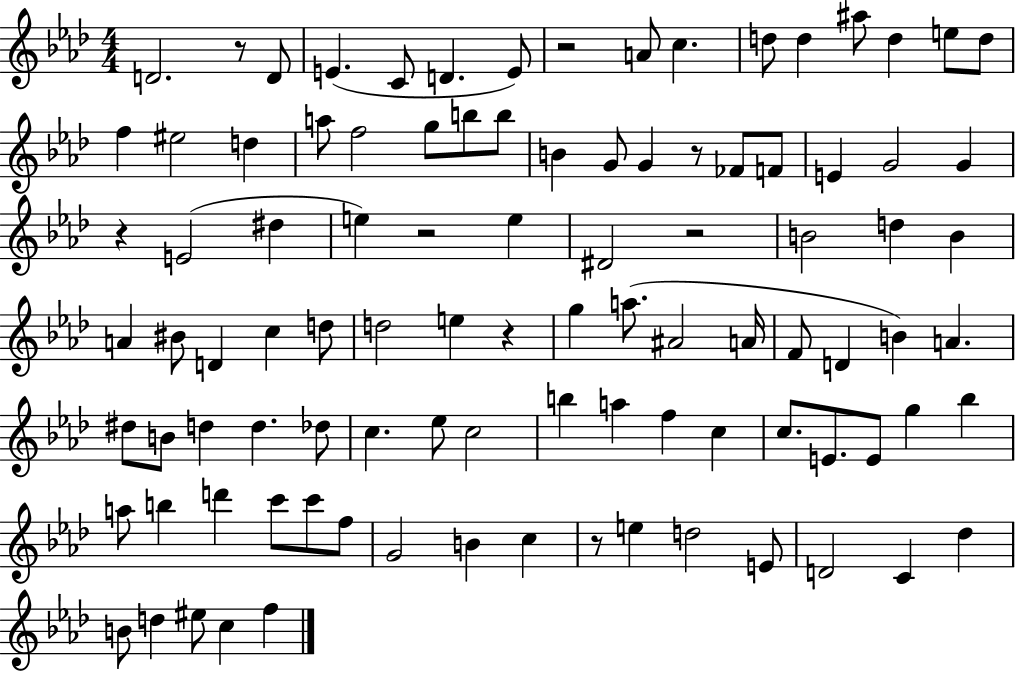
D4/h. R/e D4/e E4/q. C4/e D4/q. E4/e R/h A4/e C5/q. D5/e D5/q A#5/e D5/q E5/e D5/e F5/q E#5/h D5/q A5/e F5/h G5/e B5/e B5/e B4/q G4/e G4/q R/e Fb4/e F4/e E4/q G4/h G4/q R/q E4/h D#5/q E5/q R/h E5/q D#4/h R/h B4/h D5/q B4/q A4/q B#4/e D4/q C5/q D5/e D5/h E5/q R/q G5/q A5/e. A#4/h A4/s F4/e D4/q B4/q A4/q. D#5/e B4/e D5/q D5/q. Db5/e C5/q. Eb5/e C5/h B5/q A5/q F5/q C5/q C5/e. E4/e. E4/e G5/q Bb5/q A5/e B5/q D6/q C6/e C6/e F5/e G4/h B4/q C5/q R/e E5/q D5/h E4/e D4/h C4/q Db5/q B4/e D5/q E#5/e C5/q F5/q